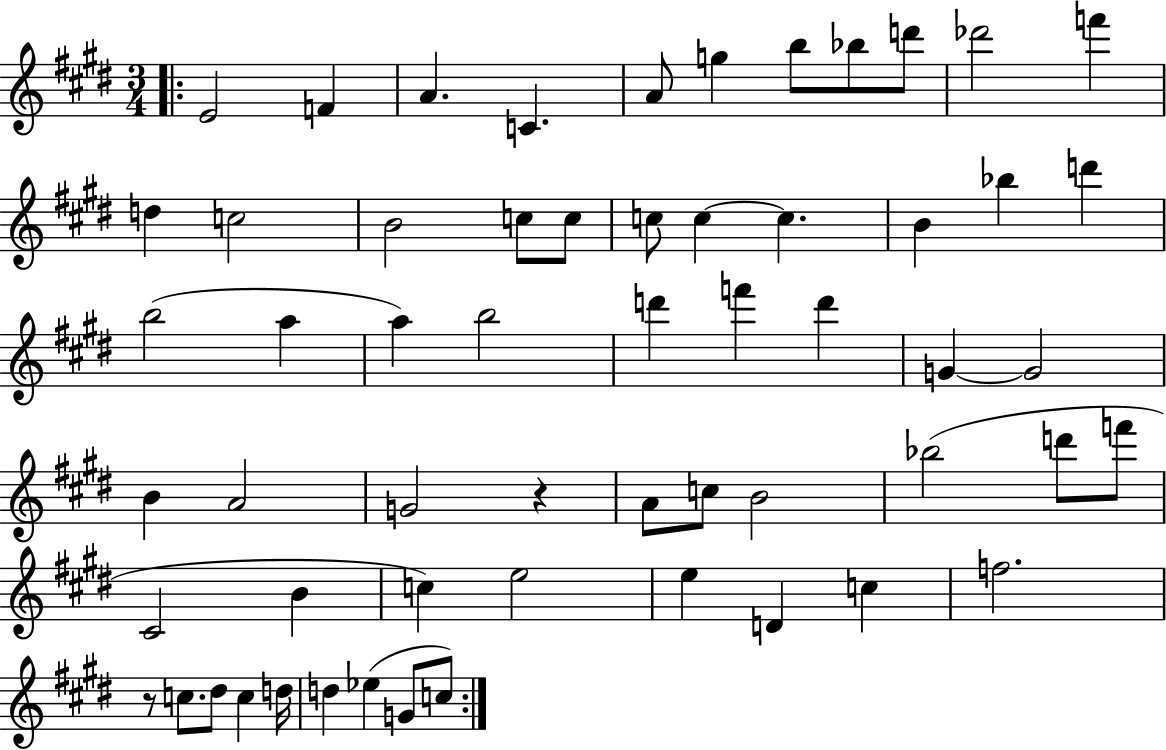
E4/h F4/q A4/q. C4/q. A4/e G5/q B5/e Bb5/e D6/e Db6/h F6/q D5/q C5/h B4/h C5/e C5/e C5/e C5/q C5/q. B4/q Bb5/q D6/q B5/h A5/q A5/q B5/h D6/q F6/q D6/q G4/q G4/h B4/q A4/h G4/h R/q A4/e C5/e B4/h Bb5/h D6/e F6/e C#4/h B4/q C5/q E5/h E5/q D4/q C5/q F5/h. R/e C5/e. D#5/e C5/q D5/s D5/q Eb5/q G4/e C5/e